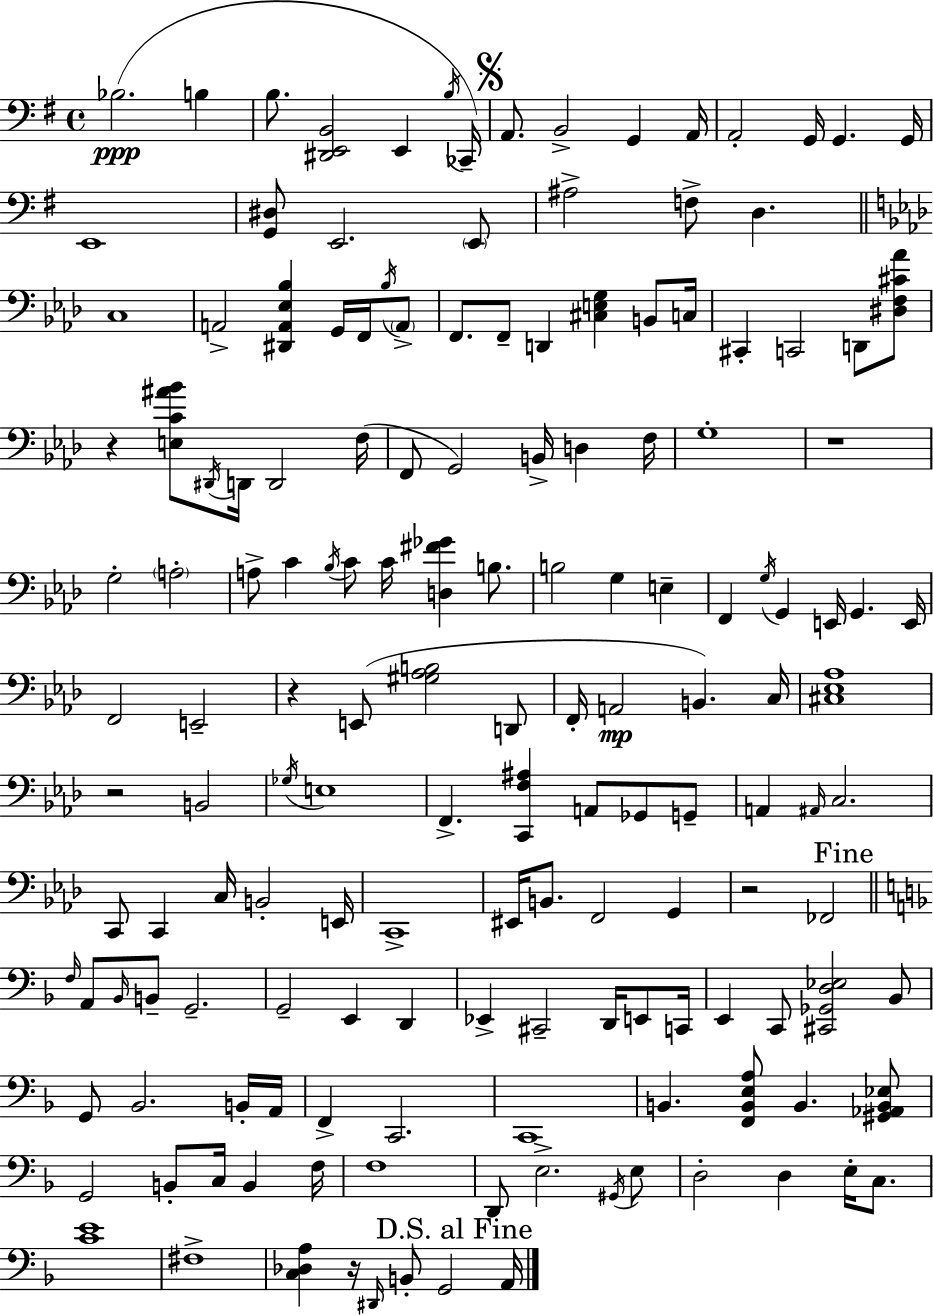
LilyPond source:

{
  \clef bass
  \time 4/4
  \defaultTimeSignature
  \key g \major
  bes2.(\ppp b4 | b8. <dis, e, b,>2 e,4 \acciaccatura { b16 }) ces,16-- | \mark \markup { \musicglyph "scripts.segno" } a,8. b,2-> g,4 a,16 | a,2-. g,16 g,4. g,16 | \break e,1 | <g, dis>8 e,2. \parenthesize e,8 | ais2-> f8-> d4. | \bar "||" \break \key aes \major c1 | a,2-> <dis, a, ees bes>4 g,16 f,16 \acciaccatura { bes16 } \parenthesize a,8-> | f,8. f,8-- d,4 <cis e g>4 b,8 c16 | cis,4-. c,2 d,8 <dis f cis' aes'>8 | \break r4 <e c' ais' bes'>8 \acciaccatura { dis,16 } d,16 d,2 f16( | f,8 g,2) b,16-> d4 f16 | g1-. | r1 | \break g2-. \parenthesize a2-. | a8-> c'4 \acciaccatura { bes16 } c'8 c'16 <d fis' ges'>4 b8. | b2 g4 e4-- | f,4 \acciaccatura { g16 } g,4 e,16 g,4. e,16 | \break f,2 e,2-- | r4 e,8( <gis aes b>2 d,8 | f,16-. a,2\mp b,4.) c16 | <cis ees aes>1 | \break r2 b,2 | \acciaccatura { ges16 } e1 | f,4.-> <c, f ais>4 a,8 ges,8 g,8-- | a,4 \grace { ais,16 } c2. | \break c,8 c,4 c16 b,2-. e,16 | c,1-> | eis,16 b,8. f,2 g,4 | r2 fes,2 | \break \once \override Score.RehearsalMark.break-visibility = #begin-of-line-invisible \once \override Score.RehearsalMark.self-alignment-X = #RIGHT \mark "Fine" \bar "||" \break \key f \major \grace { f16 } a,8 \grace { bes,16 } b,8-- g,2.-- | g,2-- e,4 d,4 | ees,4-> cis,2-- d,16 e,8 c,16 | e,4 c,8 <cis, ges, d ees>2 bes,8 | \break g,8 bes,2. b,16-. a,16 | f,4-> c,2. | c,1 | b,4. <f, b, e a>8 b,4. <gis, aes, b, ees>8 | \break g,2 b,8-. c16 b,4 f16 | f1 | d,8 e2.-> \acciaccatura { gis,16 } e8 | d2-. d4 e16-. c8. | \break <c' e'>1 | fis1-> | <c des a>4 r16 \grace { dis,16 } b,8-. g,2 a,16 | \once \override Score.RehearsalMark.break-visibility = #begin-of-line-invisible \once \override Score.RehearsalMark.self-alignment-X = #RIGHT \mark "D.S. al Fine" \bar "|."
}